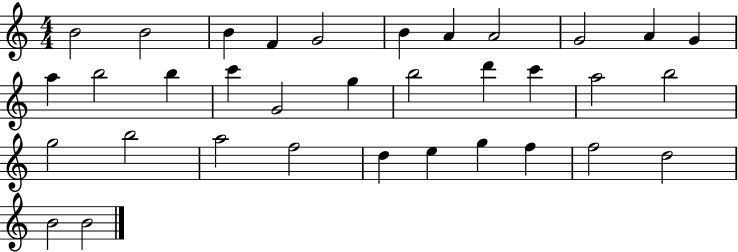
{
  \clef treble
  \numericTimeSignature
  \time 4/4
  \key c \major
  b'2 b'2 | b'4 f'4 g'2 | b'4 a'4 a'2 | g'2 a'4 g'4 | \break a''4 b''2 b''4 | c'''4 g'2 g''4 | b''2 d'''4 c'''4 | a''2 b''2 | \break g''2 b''2 | a''2 f''2 | d''4 e''4 g''4 f''4 | f''2 d''2 | \break b'2 b'2 | \bar "|."
}